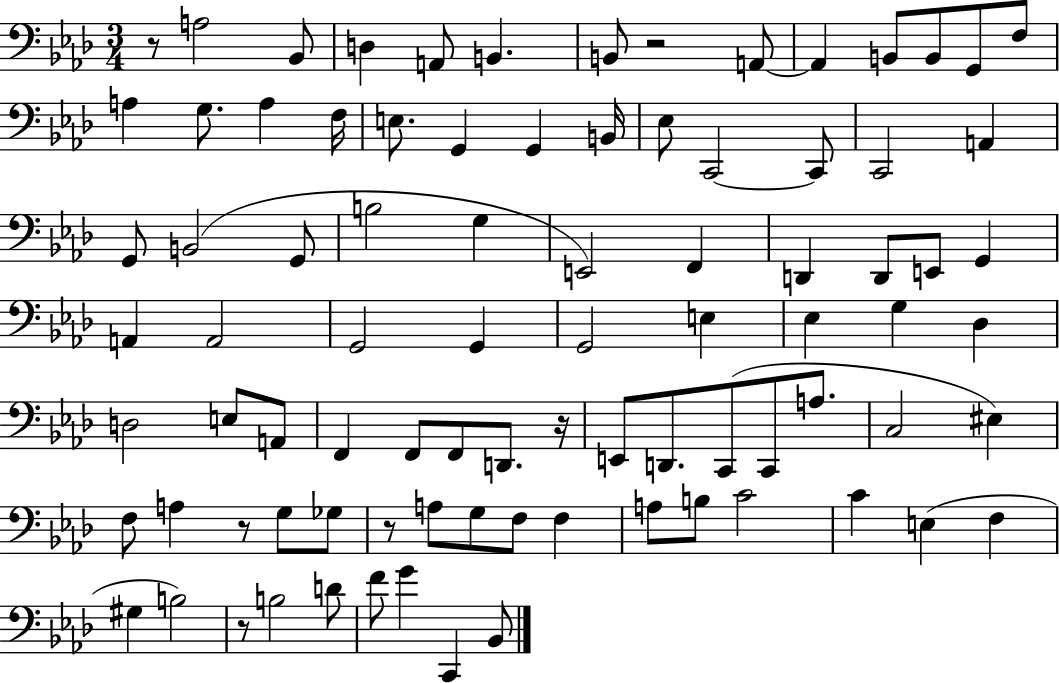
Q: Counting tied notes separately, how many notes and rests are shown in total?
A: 87